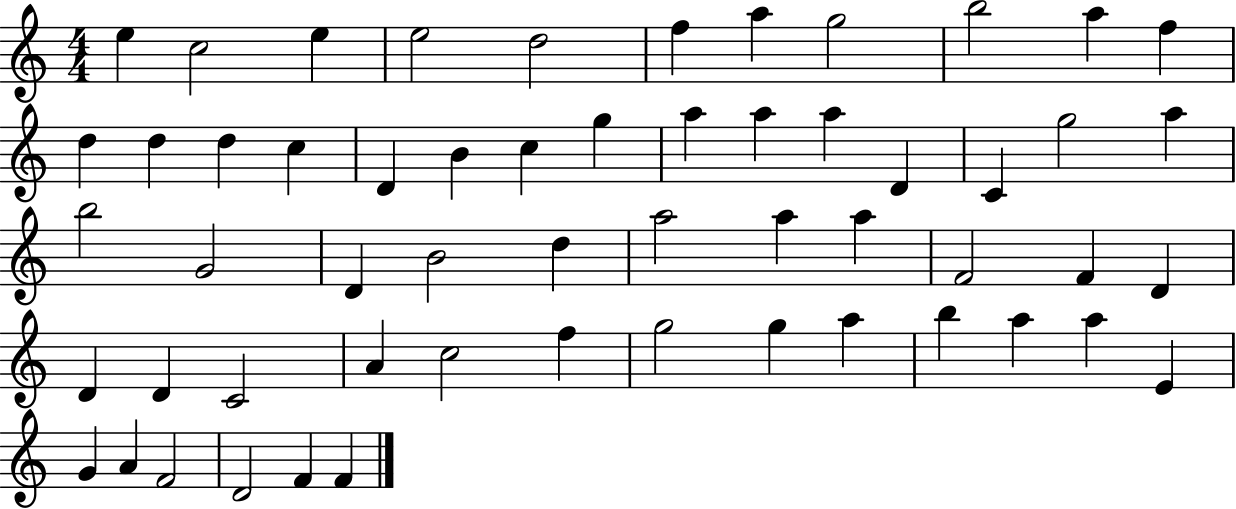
{
  \clef treble
  \numericTimeSignature
  \time 4/4
  \key c \major
  e''4 c''2 e''4 | e''2 d''2 | f''4 a''4 g''2 | b''2 a''4 f''4 | \break d''4 d''4 d''4 c''4 | d'4 b'4 c''4 g''4 | a''4 a''4 a''4 d'4 | c'4 g''2 a''4 | \break b''2 g'2 | d'4 b'2 d''4 | a''2 a''4 a''4 | f'2 f'4 d'4 | \break d'4 d'4 c'2 | a'4 c''2 f''4 | g''2 g''4 a''4 | b''4 a''4 a''4 e'4 | \break g'4 a'4 f'2 | d'2 f'4 f'4 | \bar "|."
}